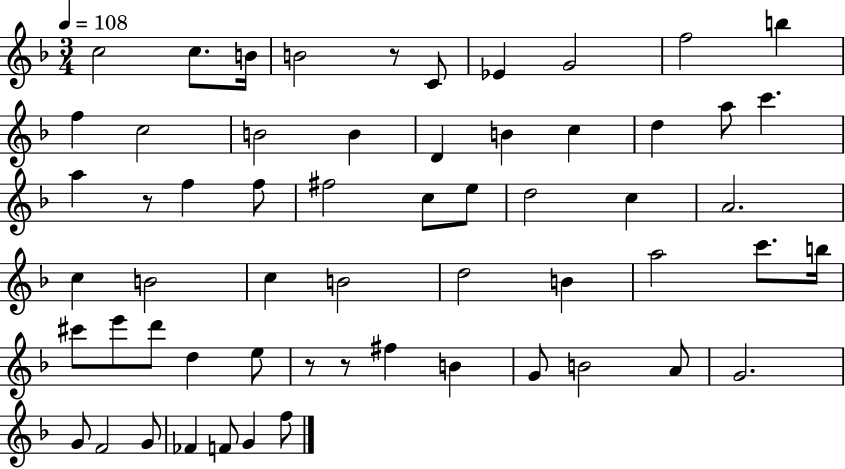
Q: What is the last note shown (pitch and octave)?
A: F5